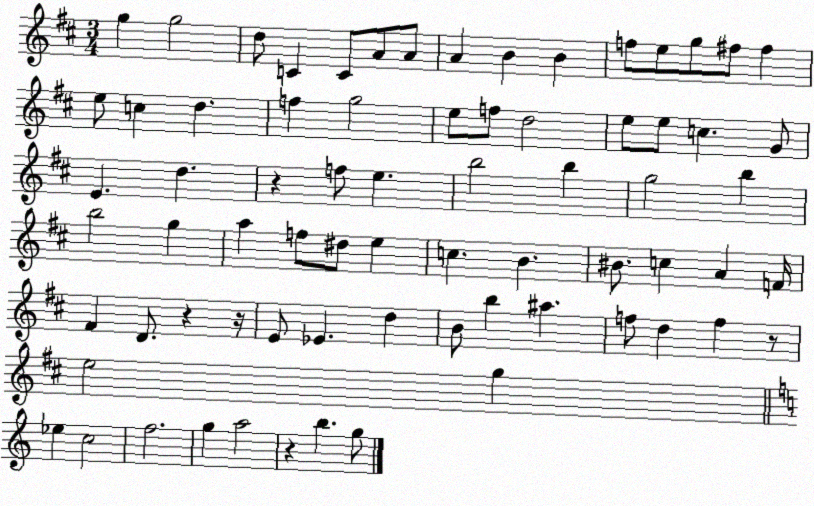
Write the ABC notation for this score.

X:1
T:
M:3/4
L:1/8
K:D
g2 g4 | d =C2 =C A A | A2 B2 B2 | =f e g ^f ^f2 |
e =c2 d3 | =f2 g4 | e =f d4 | e e =c3 G |
E3 d3 | z2 =f e3 | b4 b2 | g4 b2 |
b4 g2 | a2 =f ^d e2 | =c3 B3 | ^B3/2 =c2 A2 =F/2 |
F2 D3/2 z2 z/2 | E _E3 d2 | B b2 ^a3 | =f d2 =f2 z |
e4 g2 ||
K:C
_e2 c4 | f6 | g2 a4 | z2 b3 g |]